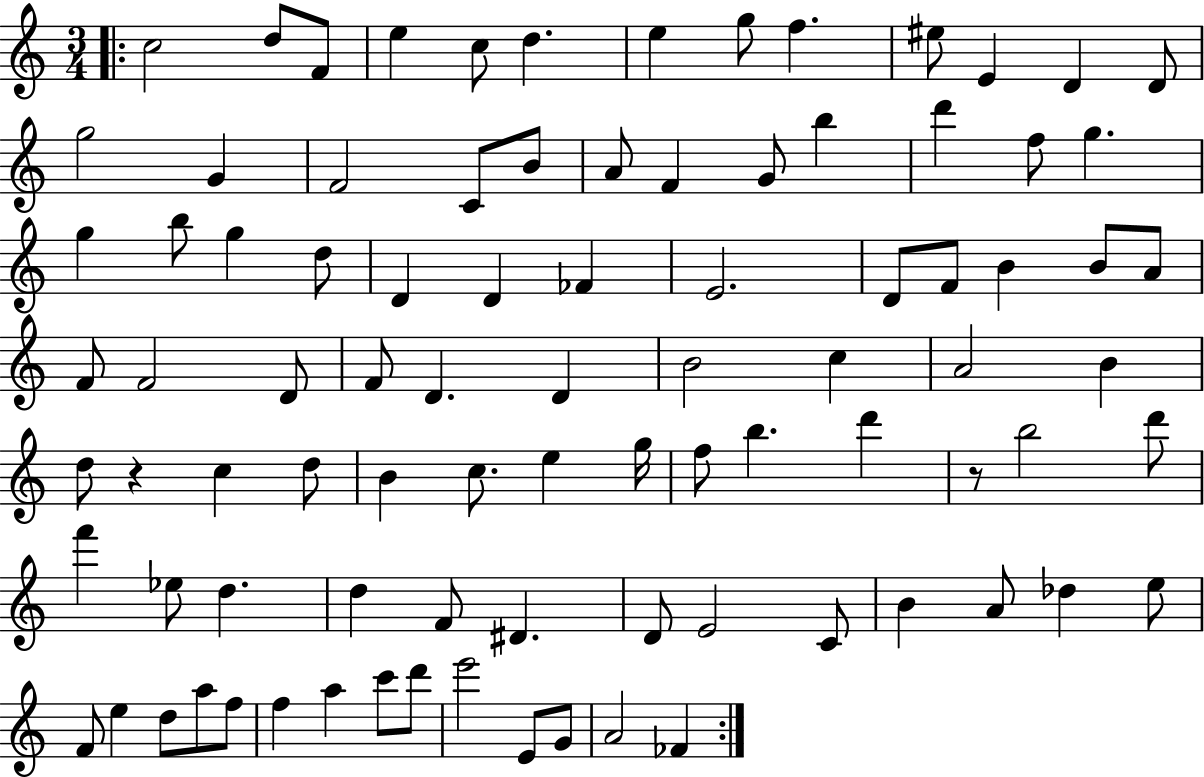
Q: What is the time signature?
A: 3/4